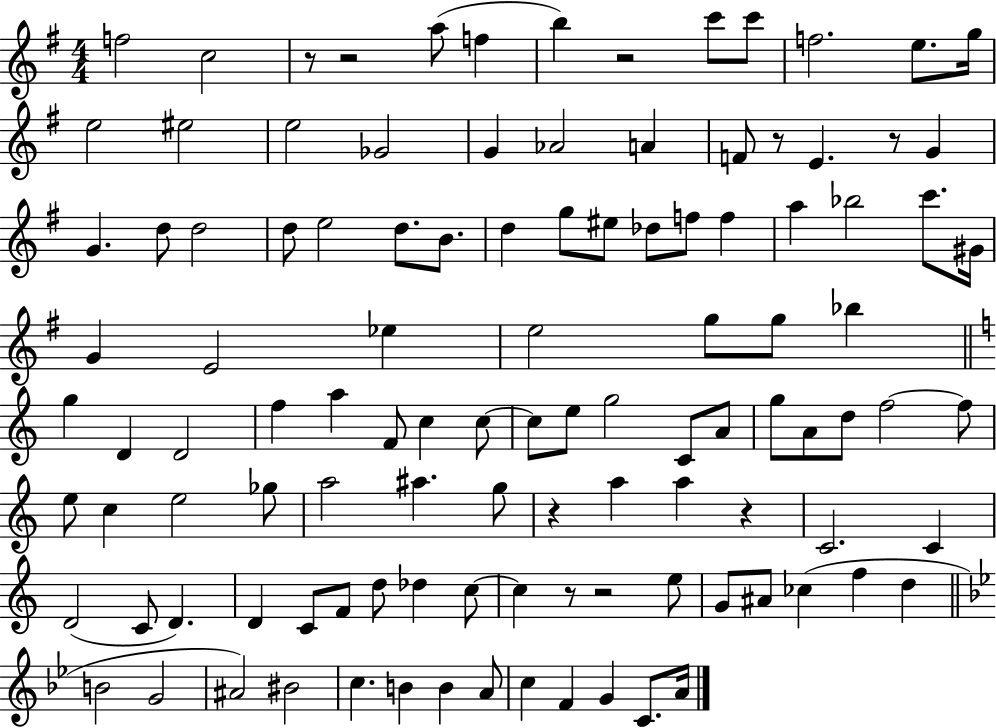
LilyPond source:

{
  \clef treble
  \numericTimeSignature
  \time 4/4
  \key g \major
  f''2 c''2 | r8 r2 a''8( f''4 | b''4) r2 c'''8 c'''8 | f''2. e''8. g''16 | \break e''2 eis''2 | e''2 ges'2 | g'4 aes'2 a'4 | f'8 r8 e'4. r8 g'4 | \break g'4. d''8 d''2 | d''8 e''2 d''8. b'8. | d''4 g''8 eis''8 des''8 f''8 f''4 | a''4 bes''2 c'''8. gis'16 | \break g'4 e'2 ees''4 | e''2 g''8 g''8 bes''4 | \bar "||" \break \key c \major g''4 d'4 d'2 | f''4 a''4 f'8 c''4 c''8~ | c''8 e''8 g''2 c'8 a'8 | g''8 a'8 d''8 f''2~ f''8 | \break e''8 c''4 e''2 ges''8 | a''2 ais''4. g''8 | r4 a''4 a''4 r4 | c'2. c'4 | \break d'2( c'8 d'4.) | d'4 c'8 f'8 d''8 des''4 c''8~ | c''4 r8 r2 e''8 | g'8 ais'8 ces''4( f''4 d''4 | \break \bar "||" \break \key bes \major b'2 g'2 | ais'2) bis'2 | c''4. b'4 b'4 a'8 | c''4 f'4 g'4 c'8. a'16 | \break \bar "|."
}